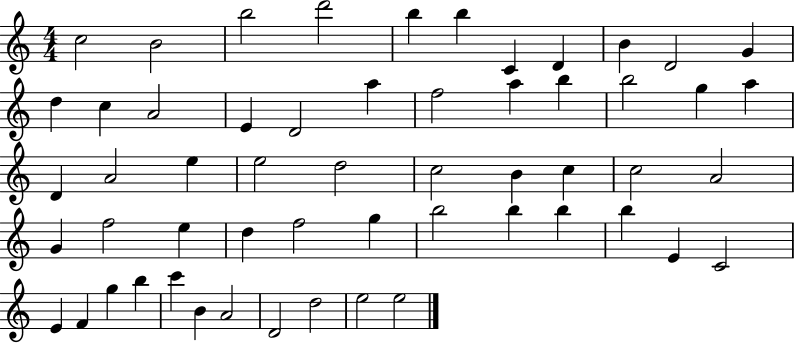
C5/h B4/h B5/h D6/h B5/q B5/q C4/q D4/q B4/q D4/h G4/q D5/q C5/q A4/h E4/q D4/h A5/q F5/h A5/q B5/q B5/h G5/q A5/q D4/q A4/h E5/q E5/h D5/h C5/h B4/q C5/q C5/h A4/h G4/q F5/h E5/q D5/q F5/h G5/q B5/h B5/q B5/q B5/q E4/q C4/h E4/q F4/q G5/q B5/q C6/q B4/q A4/h D4/h D5/h E5/h E5/h